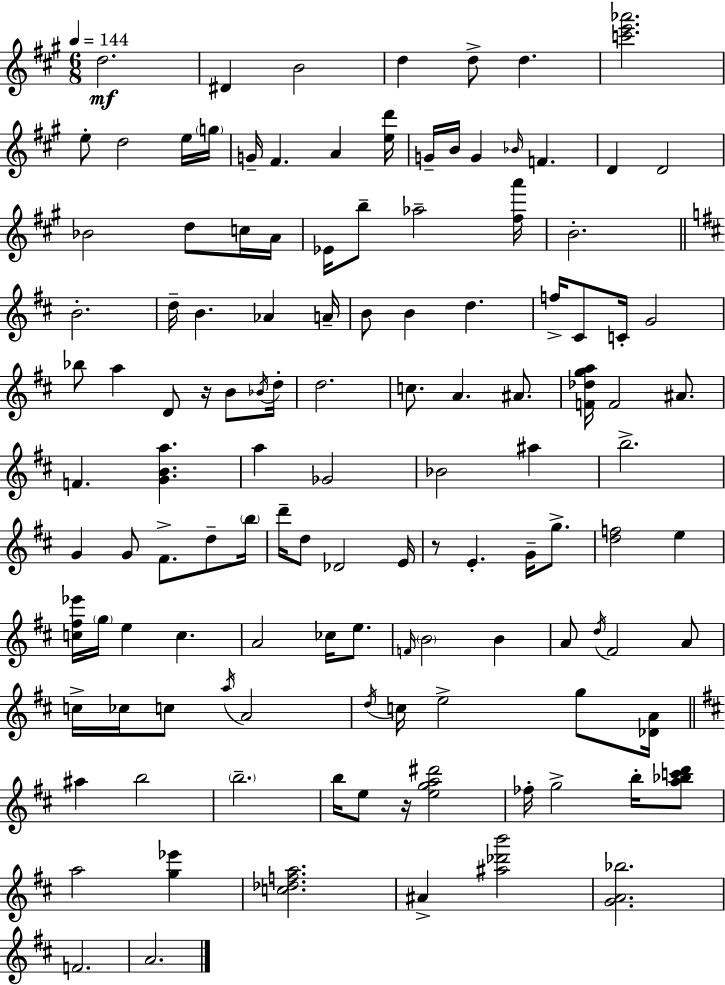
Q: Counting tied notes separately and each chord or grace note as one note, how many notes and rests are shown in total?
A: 122